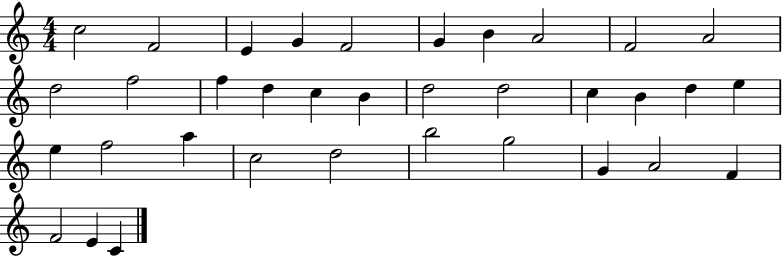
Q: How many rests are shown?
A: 0